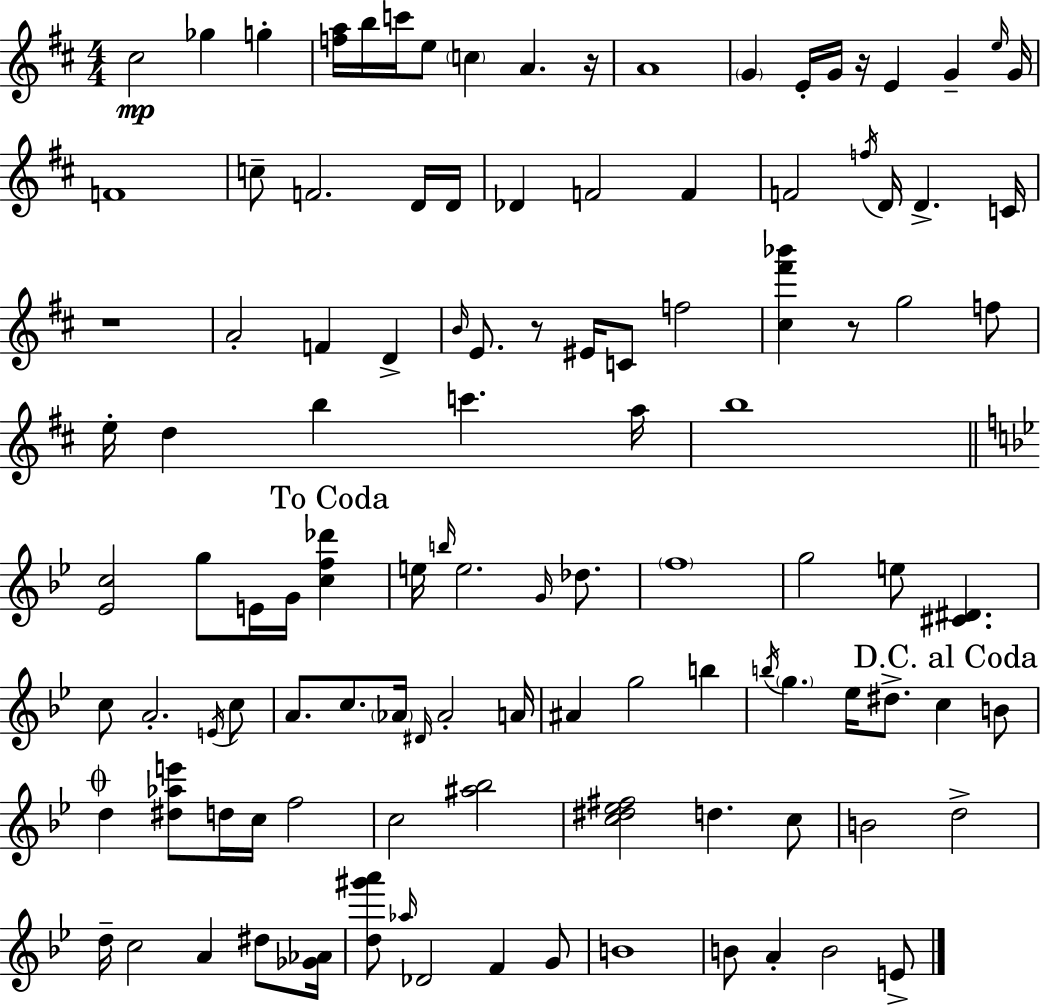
X:1
T:
M:4/4
L:1/8
K:D
!mp!c4 _g2 .=g2 | [=fa]/2 b/2 =c'/2 e =c2 A3 z/2 | A8 | G2 .E/2 G/2 z/2 E2 !tenuto!G2 {e/2} G/2 |
=F8 | !tenuto!=c =F6 D/2 D/2 | _D2 =F4 =F2 | =F4 {/=f/2} D/2 !accent!D3 =C/2 |
z8 | .A4 =F2 !accent!D2 | {B/2} E3/2 z ^E/2 =C =f4 | [cf'_b']2 z g4 =f |
.e/2 d2 b2 =c'3 a/2 | b8 ||
K:Bb
[Ec]4 g =E/2 G/2 [cf_d']2 "^To Coda"| =e/2 {=b/2} =e6 {G/2} _d3/2 | f8 | g4 =e [^C^D]3 |
c .A6 {/=E/2} c | A3/2 c3/2 _A/2 {^D/2} ._A4 =A/2 | ^A2 g4 =b2 | {/=b/2} g3 e/2 !accent!^d3/2 c2 =B "^D.C. al Coda"|
!coda!d2 [^d_a=e'] =d/2 c/2 f4 | c4 [^ab]4 | [c^de^f]4 =d3 c | =B4 !accent!d4 |
!tenuto!d/2 c4 A2 ^d [_G_A]/2 | [d^g'a'] {_a/2} _D4 F2 =G | =B8 | =B .A2 =B4 !accent!=E |]